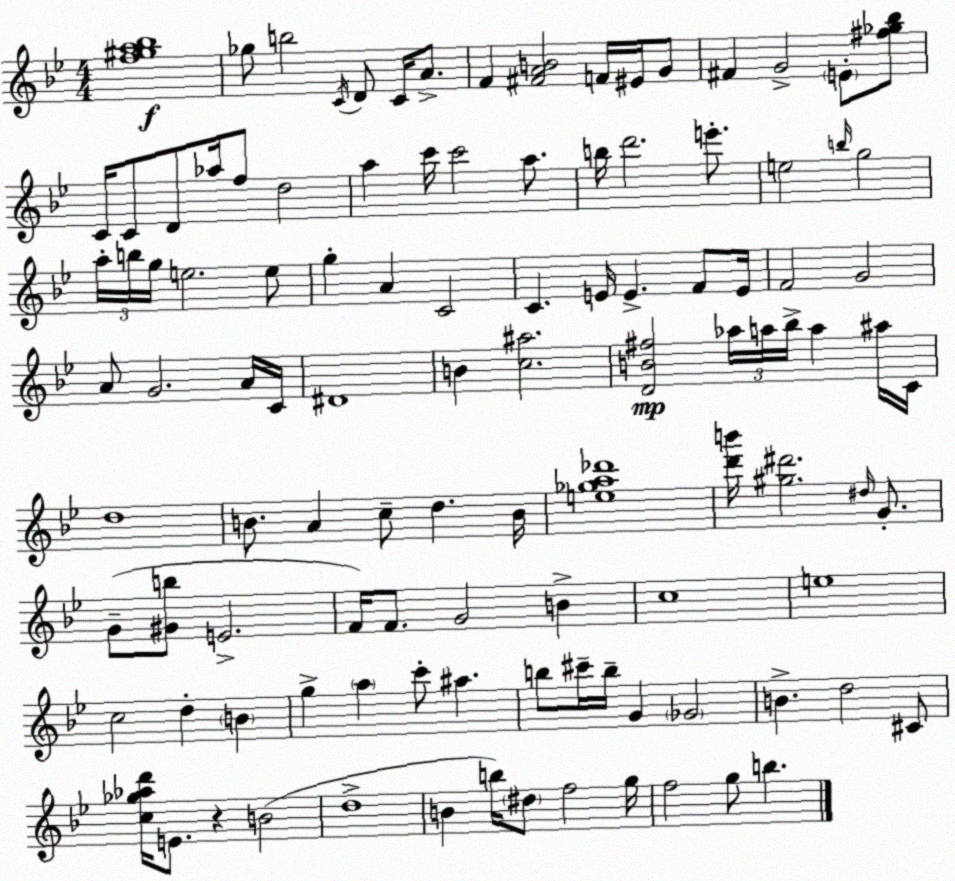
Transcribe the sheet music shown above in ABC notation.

X:1
T:
M:4/4
L:1/8
K:Bb
!f![f^gab]8 | _g =b4 {/C/2} D C/2 !accent!A3/2 | F2 [^FA=B]4 =F/2 ^E/2 G | ^F2 !accent!G4 .=E [^f_gb] |
C/2 C D _a/2 f d4 | a2 c'/2 c'4 a3/2 | =b/2 d'6 .=e'3/2 | =e4 {=b/2} g4 |
(3.a/2 =b/2 g/2 =e6 =e | .g2 A2 C4 | C3 =E/2 !accent!=E3 F =E/2 | F4 G4 |
A G6 A/2 C/2 | ^D8 | =B2 [c^a]6 | !mp![D=B^f]4 (3_a/2 =a/2 !accent!_b/2 =a2 ^a/2 C/2 |
d8 | =B3/2 A2 !tenuto!c d3 =B/2 | [=e_ga_d']8 | [d'=b']/2 [^g^d']6 {^d/2} .=G3/2 |
(!tenuto!G [^G=b] !accent!=E6 | F/2) F3/2 G4 !accent!=B2 | c8 | =e8 |
c4 .d2 =B2 | !accent!g2 a2 .c' ^a3 | =b !tenuto!^c'/2 !tenuto!=b/2 G2 _G4 | !accent!=B3 d4 ^C |
[c_g_ad']/2 =E3/2 z2 (=B4 | !accent!d8 | =B2 =b/2) ^d f4 g/2 | f4 g =b3 |]